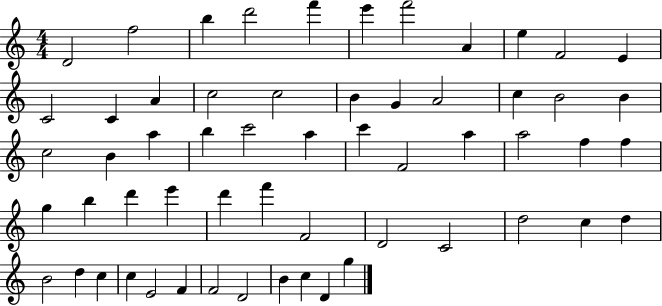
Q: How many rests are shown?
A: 0